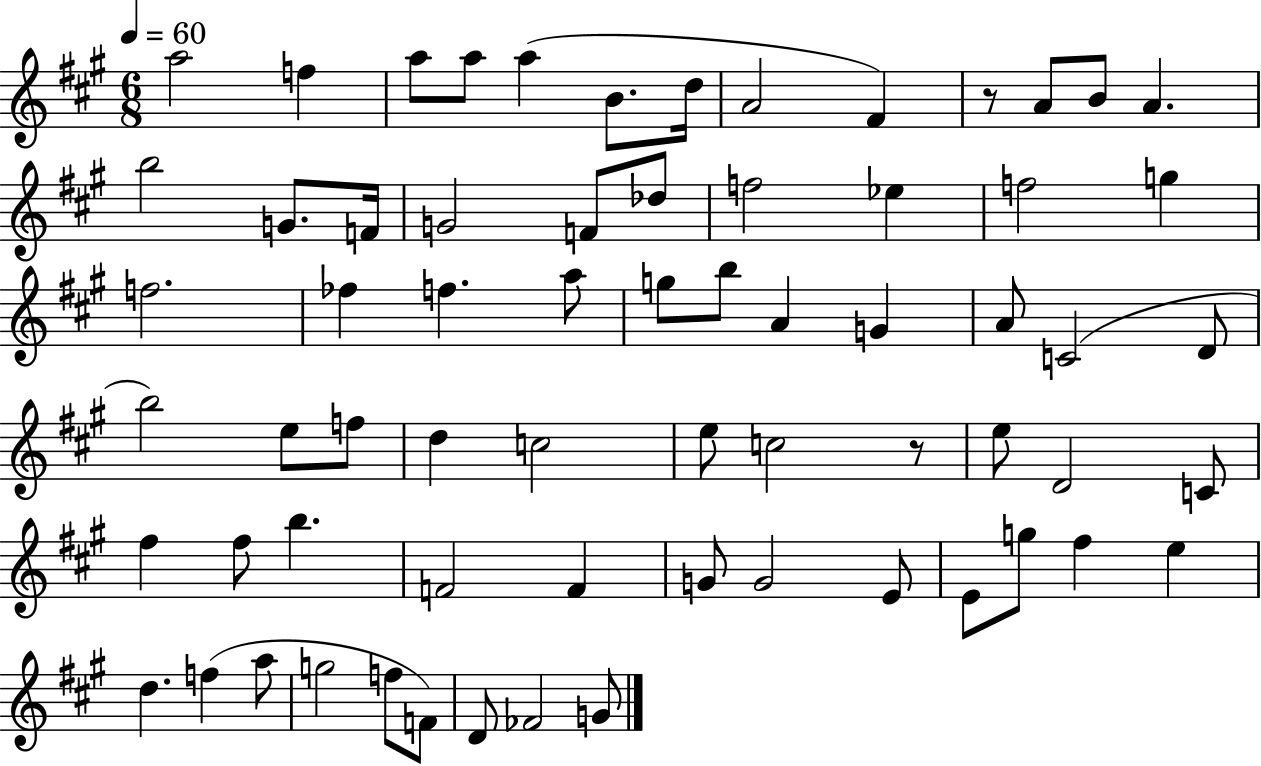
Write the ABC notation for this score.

X:1
T:
M:6/8
L:1/8
Q:1/4=60
K:A
a4 =f2 | a a (a2 B3/2 d/2 | A4 F2) | z A B A3 |
b4 =G3/2 =F/2 | =G4 =F _d | =f4 _e2 | =f4 =g2 |
=f6 | _f2 =f3 a | =g b A2 =G2 | A (=C4 D |
b4) e =f | d2 =c4 | e =c4 z | e D4 =C |
f2 f b3 | =F4 =F2 | =G =G4 E | E =g f2 e2 |
d3 (=f2 a | =g4 =f =F) | D _F4 =G |]